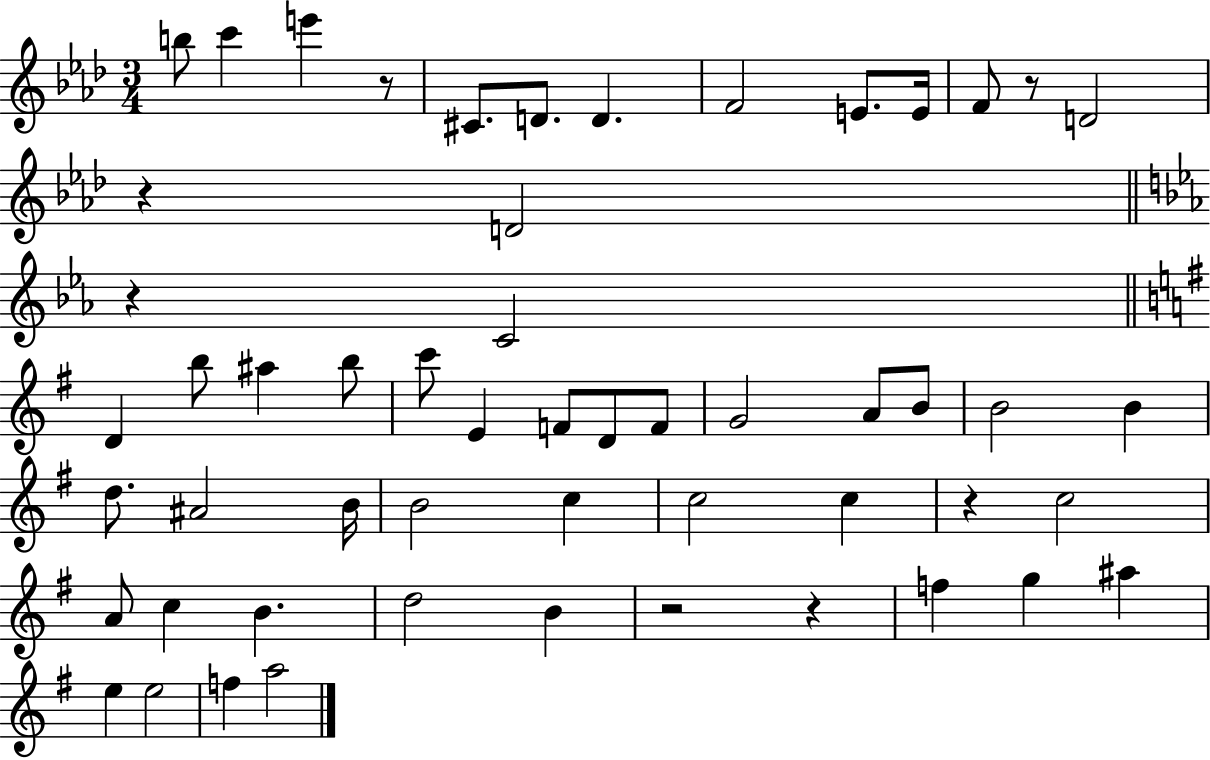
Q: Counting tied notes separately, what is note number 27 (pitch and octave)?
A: B4